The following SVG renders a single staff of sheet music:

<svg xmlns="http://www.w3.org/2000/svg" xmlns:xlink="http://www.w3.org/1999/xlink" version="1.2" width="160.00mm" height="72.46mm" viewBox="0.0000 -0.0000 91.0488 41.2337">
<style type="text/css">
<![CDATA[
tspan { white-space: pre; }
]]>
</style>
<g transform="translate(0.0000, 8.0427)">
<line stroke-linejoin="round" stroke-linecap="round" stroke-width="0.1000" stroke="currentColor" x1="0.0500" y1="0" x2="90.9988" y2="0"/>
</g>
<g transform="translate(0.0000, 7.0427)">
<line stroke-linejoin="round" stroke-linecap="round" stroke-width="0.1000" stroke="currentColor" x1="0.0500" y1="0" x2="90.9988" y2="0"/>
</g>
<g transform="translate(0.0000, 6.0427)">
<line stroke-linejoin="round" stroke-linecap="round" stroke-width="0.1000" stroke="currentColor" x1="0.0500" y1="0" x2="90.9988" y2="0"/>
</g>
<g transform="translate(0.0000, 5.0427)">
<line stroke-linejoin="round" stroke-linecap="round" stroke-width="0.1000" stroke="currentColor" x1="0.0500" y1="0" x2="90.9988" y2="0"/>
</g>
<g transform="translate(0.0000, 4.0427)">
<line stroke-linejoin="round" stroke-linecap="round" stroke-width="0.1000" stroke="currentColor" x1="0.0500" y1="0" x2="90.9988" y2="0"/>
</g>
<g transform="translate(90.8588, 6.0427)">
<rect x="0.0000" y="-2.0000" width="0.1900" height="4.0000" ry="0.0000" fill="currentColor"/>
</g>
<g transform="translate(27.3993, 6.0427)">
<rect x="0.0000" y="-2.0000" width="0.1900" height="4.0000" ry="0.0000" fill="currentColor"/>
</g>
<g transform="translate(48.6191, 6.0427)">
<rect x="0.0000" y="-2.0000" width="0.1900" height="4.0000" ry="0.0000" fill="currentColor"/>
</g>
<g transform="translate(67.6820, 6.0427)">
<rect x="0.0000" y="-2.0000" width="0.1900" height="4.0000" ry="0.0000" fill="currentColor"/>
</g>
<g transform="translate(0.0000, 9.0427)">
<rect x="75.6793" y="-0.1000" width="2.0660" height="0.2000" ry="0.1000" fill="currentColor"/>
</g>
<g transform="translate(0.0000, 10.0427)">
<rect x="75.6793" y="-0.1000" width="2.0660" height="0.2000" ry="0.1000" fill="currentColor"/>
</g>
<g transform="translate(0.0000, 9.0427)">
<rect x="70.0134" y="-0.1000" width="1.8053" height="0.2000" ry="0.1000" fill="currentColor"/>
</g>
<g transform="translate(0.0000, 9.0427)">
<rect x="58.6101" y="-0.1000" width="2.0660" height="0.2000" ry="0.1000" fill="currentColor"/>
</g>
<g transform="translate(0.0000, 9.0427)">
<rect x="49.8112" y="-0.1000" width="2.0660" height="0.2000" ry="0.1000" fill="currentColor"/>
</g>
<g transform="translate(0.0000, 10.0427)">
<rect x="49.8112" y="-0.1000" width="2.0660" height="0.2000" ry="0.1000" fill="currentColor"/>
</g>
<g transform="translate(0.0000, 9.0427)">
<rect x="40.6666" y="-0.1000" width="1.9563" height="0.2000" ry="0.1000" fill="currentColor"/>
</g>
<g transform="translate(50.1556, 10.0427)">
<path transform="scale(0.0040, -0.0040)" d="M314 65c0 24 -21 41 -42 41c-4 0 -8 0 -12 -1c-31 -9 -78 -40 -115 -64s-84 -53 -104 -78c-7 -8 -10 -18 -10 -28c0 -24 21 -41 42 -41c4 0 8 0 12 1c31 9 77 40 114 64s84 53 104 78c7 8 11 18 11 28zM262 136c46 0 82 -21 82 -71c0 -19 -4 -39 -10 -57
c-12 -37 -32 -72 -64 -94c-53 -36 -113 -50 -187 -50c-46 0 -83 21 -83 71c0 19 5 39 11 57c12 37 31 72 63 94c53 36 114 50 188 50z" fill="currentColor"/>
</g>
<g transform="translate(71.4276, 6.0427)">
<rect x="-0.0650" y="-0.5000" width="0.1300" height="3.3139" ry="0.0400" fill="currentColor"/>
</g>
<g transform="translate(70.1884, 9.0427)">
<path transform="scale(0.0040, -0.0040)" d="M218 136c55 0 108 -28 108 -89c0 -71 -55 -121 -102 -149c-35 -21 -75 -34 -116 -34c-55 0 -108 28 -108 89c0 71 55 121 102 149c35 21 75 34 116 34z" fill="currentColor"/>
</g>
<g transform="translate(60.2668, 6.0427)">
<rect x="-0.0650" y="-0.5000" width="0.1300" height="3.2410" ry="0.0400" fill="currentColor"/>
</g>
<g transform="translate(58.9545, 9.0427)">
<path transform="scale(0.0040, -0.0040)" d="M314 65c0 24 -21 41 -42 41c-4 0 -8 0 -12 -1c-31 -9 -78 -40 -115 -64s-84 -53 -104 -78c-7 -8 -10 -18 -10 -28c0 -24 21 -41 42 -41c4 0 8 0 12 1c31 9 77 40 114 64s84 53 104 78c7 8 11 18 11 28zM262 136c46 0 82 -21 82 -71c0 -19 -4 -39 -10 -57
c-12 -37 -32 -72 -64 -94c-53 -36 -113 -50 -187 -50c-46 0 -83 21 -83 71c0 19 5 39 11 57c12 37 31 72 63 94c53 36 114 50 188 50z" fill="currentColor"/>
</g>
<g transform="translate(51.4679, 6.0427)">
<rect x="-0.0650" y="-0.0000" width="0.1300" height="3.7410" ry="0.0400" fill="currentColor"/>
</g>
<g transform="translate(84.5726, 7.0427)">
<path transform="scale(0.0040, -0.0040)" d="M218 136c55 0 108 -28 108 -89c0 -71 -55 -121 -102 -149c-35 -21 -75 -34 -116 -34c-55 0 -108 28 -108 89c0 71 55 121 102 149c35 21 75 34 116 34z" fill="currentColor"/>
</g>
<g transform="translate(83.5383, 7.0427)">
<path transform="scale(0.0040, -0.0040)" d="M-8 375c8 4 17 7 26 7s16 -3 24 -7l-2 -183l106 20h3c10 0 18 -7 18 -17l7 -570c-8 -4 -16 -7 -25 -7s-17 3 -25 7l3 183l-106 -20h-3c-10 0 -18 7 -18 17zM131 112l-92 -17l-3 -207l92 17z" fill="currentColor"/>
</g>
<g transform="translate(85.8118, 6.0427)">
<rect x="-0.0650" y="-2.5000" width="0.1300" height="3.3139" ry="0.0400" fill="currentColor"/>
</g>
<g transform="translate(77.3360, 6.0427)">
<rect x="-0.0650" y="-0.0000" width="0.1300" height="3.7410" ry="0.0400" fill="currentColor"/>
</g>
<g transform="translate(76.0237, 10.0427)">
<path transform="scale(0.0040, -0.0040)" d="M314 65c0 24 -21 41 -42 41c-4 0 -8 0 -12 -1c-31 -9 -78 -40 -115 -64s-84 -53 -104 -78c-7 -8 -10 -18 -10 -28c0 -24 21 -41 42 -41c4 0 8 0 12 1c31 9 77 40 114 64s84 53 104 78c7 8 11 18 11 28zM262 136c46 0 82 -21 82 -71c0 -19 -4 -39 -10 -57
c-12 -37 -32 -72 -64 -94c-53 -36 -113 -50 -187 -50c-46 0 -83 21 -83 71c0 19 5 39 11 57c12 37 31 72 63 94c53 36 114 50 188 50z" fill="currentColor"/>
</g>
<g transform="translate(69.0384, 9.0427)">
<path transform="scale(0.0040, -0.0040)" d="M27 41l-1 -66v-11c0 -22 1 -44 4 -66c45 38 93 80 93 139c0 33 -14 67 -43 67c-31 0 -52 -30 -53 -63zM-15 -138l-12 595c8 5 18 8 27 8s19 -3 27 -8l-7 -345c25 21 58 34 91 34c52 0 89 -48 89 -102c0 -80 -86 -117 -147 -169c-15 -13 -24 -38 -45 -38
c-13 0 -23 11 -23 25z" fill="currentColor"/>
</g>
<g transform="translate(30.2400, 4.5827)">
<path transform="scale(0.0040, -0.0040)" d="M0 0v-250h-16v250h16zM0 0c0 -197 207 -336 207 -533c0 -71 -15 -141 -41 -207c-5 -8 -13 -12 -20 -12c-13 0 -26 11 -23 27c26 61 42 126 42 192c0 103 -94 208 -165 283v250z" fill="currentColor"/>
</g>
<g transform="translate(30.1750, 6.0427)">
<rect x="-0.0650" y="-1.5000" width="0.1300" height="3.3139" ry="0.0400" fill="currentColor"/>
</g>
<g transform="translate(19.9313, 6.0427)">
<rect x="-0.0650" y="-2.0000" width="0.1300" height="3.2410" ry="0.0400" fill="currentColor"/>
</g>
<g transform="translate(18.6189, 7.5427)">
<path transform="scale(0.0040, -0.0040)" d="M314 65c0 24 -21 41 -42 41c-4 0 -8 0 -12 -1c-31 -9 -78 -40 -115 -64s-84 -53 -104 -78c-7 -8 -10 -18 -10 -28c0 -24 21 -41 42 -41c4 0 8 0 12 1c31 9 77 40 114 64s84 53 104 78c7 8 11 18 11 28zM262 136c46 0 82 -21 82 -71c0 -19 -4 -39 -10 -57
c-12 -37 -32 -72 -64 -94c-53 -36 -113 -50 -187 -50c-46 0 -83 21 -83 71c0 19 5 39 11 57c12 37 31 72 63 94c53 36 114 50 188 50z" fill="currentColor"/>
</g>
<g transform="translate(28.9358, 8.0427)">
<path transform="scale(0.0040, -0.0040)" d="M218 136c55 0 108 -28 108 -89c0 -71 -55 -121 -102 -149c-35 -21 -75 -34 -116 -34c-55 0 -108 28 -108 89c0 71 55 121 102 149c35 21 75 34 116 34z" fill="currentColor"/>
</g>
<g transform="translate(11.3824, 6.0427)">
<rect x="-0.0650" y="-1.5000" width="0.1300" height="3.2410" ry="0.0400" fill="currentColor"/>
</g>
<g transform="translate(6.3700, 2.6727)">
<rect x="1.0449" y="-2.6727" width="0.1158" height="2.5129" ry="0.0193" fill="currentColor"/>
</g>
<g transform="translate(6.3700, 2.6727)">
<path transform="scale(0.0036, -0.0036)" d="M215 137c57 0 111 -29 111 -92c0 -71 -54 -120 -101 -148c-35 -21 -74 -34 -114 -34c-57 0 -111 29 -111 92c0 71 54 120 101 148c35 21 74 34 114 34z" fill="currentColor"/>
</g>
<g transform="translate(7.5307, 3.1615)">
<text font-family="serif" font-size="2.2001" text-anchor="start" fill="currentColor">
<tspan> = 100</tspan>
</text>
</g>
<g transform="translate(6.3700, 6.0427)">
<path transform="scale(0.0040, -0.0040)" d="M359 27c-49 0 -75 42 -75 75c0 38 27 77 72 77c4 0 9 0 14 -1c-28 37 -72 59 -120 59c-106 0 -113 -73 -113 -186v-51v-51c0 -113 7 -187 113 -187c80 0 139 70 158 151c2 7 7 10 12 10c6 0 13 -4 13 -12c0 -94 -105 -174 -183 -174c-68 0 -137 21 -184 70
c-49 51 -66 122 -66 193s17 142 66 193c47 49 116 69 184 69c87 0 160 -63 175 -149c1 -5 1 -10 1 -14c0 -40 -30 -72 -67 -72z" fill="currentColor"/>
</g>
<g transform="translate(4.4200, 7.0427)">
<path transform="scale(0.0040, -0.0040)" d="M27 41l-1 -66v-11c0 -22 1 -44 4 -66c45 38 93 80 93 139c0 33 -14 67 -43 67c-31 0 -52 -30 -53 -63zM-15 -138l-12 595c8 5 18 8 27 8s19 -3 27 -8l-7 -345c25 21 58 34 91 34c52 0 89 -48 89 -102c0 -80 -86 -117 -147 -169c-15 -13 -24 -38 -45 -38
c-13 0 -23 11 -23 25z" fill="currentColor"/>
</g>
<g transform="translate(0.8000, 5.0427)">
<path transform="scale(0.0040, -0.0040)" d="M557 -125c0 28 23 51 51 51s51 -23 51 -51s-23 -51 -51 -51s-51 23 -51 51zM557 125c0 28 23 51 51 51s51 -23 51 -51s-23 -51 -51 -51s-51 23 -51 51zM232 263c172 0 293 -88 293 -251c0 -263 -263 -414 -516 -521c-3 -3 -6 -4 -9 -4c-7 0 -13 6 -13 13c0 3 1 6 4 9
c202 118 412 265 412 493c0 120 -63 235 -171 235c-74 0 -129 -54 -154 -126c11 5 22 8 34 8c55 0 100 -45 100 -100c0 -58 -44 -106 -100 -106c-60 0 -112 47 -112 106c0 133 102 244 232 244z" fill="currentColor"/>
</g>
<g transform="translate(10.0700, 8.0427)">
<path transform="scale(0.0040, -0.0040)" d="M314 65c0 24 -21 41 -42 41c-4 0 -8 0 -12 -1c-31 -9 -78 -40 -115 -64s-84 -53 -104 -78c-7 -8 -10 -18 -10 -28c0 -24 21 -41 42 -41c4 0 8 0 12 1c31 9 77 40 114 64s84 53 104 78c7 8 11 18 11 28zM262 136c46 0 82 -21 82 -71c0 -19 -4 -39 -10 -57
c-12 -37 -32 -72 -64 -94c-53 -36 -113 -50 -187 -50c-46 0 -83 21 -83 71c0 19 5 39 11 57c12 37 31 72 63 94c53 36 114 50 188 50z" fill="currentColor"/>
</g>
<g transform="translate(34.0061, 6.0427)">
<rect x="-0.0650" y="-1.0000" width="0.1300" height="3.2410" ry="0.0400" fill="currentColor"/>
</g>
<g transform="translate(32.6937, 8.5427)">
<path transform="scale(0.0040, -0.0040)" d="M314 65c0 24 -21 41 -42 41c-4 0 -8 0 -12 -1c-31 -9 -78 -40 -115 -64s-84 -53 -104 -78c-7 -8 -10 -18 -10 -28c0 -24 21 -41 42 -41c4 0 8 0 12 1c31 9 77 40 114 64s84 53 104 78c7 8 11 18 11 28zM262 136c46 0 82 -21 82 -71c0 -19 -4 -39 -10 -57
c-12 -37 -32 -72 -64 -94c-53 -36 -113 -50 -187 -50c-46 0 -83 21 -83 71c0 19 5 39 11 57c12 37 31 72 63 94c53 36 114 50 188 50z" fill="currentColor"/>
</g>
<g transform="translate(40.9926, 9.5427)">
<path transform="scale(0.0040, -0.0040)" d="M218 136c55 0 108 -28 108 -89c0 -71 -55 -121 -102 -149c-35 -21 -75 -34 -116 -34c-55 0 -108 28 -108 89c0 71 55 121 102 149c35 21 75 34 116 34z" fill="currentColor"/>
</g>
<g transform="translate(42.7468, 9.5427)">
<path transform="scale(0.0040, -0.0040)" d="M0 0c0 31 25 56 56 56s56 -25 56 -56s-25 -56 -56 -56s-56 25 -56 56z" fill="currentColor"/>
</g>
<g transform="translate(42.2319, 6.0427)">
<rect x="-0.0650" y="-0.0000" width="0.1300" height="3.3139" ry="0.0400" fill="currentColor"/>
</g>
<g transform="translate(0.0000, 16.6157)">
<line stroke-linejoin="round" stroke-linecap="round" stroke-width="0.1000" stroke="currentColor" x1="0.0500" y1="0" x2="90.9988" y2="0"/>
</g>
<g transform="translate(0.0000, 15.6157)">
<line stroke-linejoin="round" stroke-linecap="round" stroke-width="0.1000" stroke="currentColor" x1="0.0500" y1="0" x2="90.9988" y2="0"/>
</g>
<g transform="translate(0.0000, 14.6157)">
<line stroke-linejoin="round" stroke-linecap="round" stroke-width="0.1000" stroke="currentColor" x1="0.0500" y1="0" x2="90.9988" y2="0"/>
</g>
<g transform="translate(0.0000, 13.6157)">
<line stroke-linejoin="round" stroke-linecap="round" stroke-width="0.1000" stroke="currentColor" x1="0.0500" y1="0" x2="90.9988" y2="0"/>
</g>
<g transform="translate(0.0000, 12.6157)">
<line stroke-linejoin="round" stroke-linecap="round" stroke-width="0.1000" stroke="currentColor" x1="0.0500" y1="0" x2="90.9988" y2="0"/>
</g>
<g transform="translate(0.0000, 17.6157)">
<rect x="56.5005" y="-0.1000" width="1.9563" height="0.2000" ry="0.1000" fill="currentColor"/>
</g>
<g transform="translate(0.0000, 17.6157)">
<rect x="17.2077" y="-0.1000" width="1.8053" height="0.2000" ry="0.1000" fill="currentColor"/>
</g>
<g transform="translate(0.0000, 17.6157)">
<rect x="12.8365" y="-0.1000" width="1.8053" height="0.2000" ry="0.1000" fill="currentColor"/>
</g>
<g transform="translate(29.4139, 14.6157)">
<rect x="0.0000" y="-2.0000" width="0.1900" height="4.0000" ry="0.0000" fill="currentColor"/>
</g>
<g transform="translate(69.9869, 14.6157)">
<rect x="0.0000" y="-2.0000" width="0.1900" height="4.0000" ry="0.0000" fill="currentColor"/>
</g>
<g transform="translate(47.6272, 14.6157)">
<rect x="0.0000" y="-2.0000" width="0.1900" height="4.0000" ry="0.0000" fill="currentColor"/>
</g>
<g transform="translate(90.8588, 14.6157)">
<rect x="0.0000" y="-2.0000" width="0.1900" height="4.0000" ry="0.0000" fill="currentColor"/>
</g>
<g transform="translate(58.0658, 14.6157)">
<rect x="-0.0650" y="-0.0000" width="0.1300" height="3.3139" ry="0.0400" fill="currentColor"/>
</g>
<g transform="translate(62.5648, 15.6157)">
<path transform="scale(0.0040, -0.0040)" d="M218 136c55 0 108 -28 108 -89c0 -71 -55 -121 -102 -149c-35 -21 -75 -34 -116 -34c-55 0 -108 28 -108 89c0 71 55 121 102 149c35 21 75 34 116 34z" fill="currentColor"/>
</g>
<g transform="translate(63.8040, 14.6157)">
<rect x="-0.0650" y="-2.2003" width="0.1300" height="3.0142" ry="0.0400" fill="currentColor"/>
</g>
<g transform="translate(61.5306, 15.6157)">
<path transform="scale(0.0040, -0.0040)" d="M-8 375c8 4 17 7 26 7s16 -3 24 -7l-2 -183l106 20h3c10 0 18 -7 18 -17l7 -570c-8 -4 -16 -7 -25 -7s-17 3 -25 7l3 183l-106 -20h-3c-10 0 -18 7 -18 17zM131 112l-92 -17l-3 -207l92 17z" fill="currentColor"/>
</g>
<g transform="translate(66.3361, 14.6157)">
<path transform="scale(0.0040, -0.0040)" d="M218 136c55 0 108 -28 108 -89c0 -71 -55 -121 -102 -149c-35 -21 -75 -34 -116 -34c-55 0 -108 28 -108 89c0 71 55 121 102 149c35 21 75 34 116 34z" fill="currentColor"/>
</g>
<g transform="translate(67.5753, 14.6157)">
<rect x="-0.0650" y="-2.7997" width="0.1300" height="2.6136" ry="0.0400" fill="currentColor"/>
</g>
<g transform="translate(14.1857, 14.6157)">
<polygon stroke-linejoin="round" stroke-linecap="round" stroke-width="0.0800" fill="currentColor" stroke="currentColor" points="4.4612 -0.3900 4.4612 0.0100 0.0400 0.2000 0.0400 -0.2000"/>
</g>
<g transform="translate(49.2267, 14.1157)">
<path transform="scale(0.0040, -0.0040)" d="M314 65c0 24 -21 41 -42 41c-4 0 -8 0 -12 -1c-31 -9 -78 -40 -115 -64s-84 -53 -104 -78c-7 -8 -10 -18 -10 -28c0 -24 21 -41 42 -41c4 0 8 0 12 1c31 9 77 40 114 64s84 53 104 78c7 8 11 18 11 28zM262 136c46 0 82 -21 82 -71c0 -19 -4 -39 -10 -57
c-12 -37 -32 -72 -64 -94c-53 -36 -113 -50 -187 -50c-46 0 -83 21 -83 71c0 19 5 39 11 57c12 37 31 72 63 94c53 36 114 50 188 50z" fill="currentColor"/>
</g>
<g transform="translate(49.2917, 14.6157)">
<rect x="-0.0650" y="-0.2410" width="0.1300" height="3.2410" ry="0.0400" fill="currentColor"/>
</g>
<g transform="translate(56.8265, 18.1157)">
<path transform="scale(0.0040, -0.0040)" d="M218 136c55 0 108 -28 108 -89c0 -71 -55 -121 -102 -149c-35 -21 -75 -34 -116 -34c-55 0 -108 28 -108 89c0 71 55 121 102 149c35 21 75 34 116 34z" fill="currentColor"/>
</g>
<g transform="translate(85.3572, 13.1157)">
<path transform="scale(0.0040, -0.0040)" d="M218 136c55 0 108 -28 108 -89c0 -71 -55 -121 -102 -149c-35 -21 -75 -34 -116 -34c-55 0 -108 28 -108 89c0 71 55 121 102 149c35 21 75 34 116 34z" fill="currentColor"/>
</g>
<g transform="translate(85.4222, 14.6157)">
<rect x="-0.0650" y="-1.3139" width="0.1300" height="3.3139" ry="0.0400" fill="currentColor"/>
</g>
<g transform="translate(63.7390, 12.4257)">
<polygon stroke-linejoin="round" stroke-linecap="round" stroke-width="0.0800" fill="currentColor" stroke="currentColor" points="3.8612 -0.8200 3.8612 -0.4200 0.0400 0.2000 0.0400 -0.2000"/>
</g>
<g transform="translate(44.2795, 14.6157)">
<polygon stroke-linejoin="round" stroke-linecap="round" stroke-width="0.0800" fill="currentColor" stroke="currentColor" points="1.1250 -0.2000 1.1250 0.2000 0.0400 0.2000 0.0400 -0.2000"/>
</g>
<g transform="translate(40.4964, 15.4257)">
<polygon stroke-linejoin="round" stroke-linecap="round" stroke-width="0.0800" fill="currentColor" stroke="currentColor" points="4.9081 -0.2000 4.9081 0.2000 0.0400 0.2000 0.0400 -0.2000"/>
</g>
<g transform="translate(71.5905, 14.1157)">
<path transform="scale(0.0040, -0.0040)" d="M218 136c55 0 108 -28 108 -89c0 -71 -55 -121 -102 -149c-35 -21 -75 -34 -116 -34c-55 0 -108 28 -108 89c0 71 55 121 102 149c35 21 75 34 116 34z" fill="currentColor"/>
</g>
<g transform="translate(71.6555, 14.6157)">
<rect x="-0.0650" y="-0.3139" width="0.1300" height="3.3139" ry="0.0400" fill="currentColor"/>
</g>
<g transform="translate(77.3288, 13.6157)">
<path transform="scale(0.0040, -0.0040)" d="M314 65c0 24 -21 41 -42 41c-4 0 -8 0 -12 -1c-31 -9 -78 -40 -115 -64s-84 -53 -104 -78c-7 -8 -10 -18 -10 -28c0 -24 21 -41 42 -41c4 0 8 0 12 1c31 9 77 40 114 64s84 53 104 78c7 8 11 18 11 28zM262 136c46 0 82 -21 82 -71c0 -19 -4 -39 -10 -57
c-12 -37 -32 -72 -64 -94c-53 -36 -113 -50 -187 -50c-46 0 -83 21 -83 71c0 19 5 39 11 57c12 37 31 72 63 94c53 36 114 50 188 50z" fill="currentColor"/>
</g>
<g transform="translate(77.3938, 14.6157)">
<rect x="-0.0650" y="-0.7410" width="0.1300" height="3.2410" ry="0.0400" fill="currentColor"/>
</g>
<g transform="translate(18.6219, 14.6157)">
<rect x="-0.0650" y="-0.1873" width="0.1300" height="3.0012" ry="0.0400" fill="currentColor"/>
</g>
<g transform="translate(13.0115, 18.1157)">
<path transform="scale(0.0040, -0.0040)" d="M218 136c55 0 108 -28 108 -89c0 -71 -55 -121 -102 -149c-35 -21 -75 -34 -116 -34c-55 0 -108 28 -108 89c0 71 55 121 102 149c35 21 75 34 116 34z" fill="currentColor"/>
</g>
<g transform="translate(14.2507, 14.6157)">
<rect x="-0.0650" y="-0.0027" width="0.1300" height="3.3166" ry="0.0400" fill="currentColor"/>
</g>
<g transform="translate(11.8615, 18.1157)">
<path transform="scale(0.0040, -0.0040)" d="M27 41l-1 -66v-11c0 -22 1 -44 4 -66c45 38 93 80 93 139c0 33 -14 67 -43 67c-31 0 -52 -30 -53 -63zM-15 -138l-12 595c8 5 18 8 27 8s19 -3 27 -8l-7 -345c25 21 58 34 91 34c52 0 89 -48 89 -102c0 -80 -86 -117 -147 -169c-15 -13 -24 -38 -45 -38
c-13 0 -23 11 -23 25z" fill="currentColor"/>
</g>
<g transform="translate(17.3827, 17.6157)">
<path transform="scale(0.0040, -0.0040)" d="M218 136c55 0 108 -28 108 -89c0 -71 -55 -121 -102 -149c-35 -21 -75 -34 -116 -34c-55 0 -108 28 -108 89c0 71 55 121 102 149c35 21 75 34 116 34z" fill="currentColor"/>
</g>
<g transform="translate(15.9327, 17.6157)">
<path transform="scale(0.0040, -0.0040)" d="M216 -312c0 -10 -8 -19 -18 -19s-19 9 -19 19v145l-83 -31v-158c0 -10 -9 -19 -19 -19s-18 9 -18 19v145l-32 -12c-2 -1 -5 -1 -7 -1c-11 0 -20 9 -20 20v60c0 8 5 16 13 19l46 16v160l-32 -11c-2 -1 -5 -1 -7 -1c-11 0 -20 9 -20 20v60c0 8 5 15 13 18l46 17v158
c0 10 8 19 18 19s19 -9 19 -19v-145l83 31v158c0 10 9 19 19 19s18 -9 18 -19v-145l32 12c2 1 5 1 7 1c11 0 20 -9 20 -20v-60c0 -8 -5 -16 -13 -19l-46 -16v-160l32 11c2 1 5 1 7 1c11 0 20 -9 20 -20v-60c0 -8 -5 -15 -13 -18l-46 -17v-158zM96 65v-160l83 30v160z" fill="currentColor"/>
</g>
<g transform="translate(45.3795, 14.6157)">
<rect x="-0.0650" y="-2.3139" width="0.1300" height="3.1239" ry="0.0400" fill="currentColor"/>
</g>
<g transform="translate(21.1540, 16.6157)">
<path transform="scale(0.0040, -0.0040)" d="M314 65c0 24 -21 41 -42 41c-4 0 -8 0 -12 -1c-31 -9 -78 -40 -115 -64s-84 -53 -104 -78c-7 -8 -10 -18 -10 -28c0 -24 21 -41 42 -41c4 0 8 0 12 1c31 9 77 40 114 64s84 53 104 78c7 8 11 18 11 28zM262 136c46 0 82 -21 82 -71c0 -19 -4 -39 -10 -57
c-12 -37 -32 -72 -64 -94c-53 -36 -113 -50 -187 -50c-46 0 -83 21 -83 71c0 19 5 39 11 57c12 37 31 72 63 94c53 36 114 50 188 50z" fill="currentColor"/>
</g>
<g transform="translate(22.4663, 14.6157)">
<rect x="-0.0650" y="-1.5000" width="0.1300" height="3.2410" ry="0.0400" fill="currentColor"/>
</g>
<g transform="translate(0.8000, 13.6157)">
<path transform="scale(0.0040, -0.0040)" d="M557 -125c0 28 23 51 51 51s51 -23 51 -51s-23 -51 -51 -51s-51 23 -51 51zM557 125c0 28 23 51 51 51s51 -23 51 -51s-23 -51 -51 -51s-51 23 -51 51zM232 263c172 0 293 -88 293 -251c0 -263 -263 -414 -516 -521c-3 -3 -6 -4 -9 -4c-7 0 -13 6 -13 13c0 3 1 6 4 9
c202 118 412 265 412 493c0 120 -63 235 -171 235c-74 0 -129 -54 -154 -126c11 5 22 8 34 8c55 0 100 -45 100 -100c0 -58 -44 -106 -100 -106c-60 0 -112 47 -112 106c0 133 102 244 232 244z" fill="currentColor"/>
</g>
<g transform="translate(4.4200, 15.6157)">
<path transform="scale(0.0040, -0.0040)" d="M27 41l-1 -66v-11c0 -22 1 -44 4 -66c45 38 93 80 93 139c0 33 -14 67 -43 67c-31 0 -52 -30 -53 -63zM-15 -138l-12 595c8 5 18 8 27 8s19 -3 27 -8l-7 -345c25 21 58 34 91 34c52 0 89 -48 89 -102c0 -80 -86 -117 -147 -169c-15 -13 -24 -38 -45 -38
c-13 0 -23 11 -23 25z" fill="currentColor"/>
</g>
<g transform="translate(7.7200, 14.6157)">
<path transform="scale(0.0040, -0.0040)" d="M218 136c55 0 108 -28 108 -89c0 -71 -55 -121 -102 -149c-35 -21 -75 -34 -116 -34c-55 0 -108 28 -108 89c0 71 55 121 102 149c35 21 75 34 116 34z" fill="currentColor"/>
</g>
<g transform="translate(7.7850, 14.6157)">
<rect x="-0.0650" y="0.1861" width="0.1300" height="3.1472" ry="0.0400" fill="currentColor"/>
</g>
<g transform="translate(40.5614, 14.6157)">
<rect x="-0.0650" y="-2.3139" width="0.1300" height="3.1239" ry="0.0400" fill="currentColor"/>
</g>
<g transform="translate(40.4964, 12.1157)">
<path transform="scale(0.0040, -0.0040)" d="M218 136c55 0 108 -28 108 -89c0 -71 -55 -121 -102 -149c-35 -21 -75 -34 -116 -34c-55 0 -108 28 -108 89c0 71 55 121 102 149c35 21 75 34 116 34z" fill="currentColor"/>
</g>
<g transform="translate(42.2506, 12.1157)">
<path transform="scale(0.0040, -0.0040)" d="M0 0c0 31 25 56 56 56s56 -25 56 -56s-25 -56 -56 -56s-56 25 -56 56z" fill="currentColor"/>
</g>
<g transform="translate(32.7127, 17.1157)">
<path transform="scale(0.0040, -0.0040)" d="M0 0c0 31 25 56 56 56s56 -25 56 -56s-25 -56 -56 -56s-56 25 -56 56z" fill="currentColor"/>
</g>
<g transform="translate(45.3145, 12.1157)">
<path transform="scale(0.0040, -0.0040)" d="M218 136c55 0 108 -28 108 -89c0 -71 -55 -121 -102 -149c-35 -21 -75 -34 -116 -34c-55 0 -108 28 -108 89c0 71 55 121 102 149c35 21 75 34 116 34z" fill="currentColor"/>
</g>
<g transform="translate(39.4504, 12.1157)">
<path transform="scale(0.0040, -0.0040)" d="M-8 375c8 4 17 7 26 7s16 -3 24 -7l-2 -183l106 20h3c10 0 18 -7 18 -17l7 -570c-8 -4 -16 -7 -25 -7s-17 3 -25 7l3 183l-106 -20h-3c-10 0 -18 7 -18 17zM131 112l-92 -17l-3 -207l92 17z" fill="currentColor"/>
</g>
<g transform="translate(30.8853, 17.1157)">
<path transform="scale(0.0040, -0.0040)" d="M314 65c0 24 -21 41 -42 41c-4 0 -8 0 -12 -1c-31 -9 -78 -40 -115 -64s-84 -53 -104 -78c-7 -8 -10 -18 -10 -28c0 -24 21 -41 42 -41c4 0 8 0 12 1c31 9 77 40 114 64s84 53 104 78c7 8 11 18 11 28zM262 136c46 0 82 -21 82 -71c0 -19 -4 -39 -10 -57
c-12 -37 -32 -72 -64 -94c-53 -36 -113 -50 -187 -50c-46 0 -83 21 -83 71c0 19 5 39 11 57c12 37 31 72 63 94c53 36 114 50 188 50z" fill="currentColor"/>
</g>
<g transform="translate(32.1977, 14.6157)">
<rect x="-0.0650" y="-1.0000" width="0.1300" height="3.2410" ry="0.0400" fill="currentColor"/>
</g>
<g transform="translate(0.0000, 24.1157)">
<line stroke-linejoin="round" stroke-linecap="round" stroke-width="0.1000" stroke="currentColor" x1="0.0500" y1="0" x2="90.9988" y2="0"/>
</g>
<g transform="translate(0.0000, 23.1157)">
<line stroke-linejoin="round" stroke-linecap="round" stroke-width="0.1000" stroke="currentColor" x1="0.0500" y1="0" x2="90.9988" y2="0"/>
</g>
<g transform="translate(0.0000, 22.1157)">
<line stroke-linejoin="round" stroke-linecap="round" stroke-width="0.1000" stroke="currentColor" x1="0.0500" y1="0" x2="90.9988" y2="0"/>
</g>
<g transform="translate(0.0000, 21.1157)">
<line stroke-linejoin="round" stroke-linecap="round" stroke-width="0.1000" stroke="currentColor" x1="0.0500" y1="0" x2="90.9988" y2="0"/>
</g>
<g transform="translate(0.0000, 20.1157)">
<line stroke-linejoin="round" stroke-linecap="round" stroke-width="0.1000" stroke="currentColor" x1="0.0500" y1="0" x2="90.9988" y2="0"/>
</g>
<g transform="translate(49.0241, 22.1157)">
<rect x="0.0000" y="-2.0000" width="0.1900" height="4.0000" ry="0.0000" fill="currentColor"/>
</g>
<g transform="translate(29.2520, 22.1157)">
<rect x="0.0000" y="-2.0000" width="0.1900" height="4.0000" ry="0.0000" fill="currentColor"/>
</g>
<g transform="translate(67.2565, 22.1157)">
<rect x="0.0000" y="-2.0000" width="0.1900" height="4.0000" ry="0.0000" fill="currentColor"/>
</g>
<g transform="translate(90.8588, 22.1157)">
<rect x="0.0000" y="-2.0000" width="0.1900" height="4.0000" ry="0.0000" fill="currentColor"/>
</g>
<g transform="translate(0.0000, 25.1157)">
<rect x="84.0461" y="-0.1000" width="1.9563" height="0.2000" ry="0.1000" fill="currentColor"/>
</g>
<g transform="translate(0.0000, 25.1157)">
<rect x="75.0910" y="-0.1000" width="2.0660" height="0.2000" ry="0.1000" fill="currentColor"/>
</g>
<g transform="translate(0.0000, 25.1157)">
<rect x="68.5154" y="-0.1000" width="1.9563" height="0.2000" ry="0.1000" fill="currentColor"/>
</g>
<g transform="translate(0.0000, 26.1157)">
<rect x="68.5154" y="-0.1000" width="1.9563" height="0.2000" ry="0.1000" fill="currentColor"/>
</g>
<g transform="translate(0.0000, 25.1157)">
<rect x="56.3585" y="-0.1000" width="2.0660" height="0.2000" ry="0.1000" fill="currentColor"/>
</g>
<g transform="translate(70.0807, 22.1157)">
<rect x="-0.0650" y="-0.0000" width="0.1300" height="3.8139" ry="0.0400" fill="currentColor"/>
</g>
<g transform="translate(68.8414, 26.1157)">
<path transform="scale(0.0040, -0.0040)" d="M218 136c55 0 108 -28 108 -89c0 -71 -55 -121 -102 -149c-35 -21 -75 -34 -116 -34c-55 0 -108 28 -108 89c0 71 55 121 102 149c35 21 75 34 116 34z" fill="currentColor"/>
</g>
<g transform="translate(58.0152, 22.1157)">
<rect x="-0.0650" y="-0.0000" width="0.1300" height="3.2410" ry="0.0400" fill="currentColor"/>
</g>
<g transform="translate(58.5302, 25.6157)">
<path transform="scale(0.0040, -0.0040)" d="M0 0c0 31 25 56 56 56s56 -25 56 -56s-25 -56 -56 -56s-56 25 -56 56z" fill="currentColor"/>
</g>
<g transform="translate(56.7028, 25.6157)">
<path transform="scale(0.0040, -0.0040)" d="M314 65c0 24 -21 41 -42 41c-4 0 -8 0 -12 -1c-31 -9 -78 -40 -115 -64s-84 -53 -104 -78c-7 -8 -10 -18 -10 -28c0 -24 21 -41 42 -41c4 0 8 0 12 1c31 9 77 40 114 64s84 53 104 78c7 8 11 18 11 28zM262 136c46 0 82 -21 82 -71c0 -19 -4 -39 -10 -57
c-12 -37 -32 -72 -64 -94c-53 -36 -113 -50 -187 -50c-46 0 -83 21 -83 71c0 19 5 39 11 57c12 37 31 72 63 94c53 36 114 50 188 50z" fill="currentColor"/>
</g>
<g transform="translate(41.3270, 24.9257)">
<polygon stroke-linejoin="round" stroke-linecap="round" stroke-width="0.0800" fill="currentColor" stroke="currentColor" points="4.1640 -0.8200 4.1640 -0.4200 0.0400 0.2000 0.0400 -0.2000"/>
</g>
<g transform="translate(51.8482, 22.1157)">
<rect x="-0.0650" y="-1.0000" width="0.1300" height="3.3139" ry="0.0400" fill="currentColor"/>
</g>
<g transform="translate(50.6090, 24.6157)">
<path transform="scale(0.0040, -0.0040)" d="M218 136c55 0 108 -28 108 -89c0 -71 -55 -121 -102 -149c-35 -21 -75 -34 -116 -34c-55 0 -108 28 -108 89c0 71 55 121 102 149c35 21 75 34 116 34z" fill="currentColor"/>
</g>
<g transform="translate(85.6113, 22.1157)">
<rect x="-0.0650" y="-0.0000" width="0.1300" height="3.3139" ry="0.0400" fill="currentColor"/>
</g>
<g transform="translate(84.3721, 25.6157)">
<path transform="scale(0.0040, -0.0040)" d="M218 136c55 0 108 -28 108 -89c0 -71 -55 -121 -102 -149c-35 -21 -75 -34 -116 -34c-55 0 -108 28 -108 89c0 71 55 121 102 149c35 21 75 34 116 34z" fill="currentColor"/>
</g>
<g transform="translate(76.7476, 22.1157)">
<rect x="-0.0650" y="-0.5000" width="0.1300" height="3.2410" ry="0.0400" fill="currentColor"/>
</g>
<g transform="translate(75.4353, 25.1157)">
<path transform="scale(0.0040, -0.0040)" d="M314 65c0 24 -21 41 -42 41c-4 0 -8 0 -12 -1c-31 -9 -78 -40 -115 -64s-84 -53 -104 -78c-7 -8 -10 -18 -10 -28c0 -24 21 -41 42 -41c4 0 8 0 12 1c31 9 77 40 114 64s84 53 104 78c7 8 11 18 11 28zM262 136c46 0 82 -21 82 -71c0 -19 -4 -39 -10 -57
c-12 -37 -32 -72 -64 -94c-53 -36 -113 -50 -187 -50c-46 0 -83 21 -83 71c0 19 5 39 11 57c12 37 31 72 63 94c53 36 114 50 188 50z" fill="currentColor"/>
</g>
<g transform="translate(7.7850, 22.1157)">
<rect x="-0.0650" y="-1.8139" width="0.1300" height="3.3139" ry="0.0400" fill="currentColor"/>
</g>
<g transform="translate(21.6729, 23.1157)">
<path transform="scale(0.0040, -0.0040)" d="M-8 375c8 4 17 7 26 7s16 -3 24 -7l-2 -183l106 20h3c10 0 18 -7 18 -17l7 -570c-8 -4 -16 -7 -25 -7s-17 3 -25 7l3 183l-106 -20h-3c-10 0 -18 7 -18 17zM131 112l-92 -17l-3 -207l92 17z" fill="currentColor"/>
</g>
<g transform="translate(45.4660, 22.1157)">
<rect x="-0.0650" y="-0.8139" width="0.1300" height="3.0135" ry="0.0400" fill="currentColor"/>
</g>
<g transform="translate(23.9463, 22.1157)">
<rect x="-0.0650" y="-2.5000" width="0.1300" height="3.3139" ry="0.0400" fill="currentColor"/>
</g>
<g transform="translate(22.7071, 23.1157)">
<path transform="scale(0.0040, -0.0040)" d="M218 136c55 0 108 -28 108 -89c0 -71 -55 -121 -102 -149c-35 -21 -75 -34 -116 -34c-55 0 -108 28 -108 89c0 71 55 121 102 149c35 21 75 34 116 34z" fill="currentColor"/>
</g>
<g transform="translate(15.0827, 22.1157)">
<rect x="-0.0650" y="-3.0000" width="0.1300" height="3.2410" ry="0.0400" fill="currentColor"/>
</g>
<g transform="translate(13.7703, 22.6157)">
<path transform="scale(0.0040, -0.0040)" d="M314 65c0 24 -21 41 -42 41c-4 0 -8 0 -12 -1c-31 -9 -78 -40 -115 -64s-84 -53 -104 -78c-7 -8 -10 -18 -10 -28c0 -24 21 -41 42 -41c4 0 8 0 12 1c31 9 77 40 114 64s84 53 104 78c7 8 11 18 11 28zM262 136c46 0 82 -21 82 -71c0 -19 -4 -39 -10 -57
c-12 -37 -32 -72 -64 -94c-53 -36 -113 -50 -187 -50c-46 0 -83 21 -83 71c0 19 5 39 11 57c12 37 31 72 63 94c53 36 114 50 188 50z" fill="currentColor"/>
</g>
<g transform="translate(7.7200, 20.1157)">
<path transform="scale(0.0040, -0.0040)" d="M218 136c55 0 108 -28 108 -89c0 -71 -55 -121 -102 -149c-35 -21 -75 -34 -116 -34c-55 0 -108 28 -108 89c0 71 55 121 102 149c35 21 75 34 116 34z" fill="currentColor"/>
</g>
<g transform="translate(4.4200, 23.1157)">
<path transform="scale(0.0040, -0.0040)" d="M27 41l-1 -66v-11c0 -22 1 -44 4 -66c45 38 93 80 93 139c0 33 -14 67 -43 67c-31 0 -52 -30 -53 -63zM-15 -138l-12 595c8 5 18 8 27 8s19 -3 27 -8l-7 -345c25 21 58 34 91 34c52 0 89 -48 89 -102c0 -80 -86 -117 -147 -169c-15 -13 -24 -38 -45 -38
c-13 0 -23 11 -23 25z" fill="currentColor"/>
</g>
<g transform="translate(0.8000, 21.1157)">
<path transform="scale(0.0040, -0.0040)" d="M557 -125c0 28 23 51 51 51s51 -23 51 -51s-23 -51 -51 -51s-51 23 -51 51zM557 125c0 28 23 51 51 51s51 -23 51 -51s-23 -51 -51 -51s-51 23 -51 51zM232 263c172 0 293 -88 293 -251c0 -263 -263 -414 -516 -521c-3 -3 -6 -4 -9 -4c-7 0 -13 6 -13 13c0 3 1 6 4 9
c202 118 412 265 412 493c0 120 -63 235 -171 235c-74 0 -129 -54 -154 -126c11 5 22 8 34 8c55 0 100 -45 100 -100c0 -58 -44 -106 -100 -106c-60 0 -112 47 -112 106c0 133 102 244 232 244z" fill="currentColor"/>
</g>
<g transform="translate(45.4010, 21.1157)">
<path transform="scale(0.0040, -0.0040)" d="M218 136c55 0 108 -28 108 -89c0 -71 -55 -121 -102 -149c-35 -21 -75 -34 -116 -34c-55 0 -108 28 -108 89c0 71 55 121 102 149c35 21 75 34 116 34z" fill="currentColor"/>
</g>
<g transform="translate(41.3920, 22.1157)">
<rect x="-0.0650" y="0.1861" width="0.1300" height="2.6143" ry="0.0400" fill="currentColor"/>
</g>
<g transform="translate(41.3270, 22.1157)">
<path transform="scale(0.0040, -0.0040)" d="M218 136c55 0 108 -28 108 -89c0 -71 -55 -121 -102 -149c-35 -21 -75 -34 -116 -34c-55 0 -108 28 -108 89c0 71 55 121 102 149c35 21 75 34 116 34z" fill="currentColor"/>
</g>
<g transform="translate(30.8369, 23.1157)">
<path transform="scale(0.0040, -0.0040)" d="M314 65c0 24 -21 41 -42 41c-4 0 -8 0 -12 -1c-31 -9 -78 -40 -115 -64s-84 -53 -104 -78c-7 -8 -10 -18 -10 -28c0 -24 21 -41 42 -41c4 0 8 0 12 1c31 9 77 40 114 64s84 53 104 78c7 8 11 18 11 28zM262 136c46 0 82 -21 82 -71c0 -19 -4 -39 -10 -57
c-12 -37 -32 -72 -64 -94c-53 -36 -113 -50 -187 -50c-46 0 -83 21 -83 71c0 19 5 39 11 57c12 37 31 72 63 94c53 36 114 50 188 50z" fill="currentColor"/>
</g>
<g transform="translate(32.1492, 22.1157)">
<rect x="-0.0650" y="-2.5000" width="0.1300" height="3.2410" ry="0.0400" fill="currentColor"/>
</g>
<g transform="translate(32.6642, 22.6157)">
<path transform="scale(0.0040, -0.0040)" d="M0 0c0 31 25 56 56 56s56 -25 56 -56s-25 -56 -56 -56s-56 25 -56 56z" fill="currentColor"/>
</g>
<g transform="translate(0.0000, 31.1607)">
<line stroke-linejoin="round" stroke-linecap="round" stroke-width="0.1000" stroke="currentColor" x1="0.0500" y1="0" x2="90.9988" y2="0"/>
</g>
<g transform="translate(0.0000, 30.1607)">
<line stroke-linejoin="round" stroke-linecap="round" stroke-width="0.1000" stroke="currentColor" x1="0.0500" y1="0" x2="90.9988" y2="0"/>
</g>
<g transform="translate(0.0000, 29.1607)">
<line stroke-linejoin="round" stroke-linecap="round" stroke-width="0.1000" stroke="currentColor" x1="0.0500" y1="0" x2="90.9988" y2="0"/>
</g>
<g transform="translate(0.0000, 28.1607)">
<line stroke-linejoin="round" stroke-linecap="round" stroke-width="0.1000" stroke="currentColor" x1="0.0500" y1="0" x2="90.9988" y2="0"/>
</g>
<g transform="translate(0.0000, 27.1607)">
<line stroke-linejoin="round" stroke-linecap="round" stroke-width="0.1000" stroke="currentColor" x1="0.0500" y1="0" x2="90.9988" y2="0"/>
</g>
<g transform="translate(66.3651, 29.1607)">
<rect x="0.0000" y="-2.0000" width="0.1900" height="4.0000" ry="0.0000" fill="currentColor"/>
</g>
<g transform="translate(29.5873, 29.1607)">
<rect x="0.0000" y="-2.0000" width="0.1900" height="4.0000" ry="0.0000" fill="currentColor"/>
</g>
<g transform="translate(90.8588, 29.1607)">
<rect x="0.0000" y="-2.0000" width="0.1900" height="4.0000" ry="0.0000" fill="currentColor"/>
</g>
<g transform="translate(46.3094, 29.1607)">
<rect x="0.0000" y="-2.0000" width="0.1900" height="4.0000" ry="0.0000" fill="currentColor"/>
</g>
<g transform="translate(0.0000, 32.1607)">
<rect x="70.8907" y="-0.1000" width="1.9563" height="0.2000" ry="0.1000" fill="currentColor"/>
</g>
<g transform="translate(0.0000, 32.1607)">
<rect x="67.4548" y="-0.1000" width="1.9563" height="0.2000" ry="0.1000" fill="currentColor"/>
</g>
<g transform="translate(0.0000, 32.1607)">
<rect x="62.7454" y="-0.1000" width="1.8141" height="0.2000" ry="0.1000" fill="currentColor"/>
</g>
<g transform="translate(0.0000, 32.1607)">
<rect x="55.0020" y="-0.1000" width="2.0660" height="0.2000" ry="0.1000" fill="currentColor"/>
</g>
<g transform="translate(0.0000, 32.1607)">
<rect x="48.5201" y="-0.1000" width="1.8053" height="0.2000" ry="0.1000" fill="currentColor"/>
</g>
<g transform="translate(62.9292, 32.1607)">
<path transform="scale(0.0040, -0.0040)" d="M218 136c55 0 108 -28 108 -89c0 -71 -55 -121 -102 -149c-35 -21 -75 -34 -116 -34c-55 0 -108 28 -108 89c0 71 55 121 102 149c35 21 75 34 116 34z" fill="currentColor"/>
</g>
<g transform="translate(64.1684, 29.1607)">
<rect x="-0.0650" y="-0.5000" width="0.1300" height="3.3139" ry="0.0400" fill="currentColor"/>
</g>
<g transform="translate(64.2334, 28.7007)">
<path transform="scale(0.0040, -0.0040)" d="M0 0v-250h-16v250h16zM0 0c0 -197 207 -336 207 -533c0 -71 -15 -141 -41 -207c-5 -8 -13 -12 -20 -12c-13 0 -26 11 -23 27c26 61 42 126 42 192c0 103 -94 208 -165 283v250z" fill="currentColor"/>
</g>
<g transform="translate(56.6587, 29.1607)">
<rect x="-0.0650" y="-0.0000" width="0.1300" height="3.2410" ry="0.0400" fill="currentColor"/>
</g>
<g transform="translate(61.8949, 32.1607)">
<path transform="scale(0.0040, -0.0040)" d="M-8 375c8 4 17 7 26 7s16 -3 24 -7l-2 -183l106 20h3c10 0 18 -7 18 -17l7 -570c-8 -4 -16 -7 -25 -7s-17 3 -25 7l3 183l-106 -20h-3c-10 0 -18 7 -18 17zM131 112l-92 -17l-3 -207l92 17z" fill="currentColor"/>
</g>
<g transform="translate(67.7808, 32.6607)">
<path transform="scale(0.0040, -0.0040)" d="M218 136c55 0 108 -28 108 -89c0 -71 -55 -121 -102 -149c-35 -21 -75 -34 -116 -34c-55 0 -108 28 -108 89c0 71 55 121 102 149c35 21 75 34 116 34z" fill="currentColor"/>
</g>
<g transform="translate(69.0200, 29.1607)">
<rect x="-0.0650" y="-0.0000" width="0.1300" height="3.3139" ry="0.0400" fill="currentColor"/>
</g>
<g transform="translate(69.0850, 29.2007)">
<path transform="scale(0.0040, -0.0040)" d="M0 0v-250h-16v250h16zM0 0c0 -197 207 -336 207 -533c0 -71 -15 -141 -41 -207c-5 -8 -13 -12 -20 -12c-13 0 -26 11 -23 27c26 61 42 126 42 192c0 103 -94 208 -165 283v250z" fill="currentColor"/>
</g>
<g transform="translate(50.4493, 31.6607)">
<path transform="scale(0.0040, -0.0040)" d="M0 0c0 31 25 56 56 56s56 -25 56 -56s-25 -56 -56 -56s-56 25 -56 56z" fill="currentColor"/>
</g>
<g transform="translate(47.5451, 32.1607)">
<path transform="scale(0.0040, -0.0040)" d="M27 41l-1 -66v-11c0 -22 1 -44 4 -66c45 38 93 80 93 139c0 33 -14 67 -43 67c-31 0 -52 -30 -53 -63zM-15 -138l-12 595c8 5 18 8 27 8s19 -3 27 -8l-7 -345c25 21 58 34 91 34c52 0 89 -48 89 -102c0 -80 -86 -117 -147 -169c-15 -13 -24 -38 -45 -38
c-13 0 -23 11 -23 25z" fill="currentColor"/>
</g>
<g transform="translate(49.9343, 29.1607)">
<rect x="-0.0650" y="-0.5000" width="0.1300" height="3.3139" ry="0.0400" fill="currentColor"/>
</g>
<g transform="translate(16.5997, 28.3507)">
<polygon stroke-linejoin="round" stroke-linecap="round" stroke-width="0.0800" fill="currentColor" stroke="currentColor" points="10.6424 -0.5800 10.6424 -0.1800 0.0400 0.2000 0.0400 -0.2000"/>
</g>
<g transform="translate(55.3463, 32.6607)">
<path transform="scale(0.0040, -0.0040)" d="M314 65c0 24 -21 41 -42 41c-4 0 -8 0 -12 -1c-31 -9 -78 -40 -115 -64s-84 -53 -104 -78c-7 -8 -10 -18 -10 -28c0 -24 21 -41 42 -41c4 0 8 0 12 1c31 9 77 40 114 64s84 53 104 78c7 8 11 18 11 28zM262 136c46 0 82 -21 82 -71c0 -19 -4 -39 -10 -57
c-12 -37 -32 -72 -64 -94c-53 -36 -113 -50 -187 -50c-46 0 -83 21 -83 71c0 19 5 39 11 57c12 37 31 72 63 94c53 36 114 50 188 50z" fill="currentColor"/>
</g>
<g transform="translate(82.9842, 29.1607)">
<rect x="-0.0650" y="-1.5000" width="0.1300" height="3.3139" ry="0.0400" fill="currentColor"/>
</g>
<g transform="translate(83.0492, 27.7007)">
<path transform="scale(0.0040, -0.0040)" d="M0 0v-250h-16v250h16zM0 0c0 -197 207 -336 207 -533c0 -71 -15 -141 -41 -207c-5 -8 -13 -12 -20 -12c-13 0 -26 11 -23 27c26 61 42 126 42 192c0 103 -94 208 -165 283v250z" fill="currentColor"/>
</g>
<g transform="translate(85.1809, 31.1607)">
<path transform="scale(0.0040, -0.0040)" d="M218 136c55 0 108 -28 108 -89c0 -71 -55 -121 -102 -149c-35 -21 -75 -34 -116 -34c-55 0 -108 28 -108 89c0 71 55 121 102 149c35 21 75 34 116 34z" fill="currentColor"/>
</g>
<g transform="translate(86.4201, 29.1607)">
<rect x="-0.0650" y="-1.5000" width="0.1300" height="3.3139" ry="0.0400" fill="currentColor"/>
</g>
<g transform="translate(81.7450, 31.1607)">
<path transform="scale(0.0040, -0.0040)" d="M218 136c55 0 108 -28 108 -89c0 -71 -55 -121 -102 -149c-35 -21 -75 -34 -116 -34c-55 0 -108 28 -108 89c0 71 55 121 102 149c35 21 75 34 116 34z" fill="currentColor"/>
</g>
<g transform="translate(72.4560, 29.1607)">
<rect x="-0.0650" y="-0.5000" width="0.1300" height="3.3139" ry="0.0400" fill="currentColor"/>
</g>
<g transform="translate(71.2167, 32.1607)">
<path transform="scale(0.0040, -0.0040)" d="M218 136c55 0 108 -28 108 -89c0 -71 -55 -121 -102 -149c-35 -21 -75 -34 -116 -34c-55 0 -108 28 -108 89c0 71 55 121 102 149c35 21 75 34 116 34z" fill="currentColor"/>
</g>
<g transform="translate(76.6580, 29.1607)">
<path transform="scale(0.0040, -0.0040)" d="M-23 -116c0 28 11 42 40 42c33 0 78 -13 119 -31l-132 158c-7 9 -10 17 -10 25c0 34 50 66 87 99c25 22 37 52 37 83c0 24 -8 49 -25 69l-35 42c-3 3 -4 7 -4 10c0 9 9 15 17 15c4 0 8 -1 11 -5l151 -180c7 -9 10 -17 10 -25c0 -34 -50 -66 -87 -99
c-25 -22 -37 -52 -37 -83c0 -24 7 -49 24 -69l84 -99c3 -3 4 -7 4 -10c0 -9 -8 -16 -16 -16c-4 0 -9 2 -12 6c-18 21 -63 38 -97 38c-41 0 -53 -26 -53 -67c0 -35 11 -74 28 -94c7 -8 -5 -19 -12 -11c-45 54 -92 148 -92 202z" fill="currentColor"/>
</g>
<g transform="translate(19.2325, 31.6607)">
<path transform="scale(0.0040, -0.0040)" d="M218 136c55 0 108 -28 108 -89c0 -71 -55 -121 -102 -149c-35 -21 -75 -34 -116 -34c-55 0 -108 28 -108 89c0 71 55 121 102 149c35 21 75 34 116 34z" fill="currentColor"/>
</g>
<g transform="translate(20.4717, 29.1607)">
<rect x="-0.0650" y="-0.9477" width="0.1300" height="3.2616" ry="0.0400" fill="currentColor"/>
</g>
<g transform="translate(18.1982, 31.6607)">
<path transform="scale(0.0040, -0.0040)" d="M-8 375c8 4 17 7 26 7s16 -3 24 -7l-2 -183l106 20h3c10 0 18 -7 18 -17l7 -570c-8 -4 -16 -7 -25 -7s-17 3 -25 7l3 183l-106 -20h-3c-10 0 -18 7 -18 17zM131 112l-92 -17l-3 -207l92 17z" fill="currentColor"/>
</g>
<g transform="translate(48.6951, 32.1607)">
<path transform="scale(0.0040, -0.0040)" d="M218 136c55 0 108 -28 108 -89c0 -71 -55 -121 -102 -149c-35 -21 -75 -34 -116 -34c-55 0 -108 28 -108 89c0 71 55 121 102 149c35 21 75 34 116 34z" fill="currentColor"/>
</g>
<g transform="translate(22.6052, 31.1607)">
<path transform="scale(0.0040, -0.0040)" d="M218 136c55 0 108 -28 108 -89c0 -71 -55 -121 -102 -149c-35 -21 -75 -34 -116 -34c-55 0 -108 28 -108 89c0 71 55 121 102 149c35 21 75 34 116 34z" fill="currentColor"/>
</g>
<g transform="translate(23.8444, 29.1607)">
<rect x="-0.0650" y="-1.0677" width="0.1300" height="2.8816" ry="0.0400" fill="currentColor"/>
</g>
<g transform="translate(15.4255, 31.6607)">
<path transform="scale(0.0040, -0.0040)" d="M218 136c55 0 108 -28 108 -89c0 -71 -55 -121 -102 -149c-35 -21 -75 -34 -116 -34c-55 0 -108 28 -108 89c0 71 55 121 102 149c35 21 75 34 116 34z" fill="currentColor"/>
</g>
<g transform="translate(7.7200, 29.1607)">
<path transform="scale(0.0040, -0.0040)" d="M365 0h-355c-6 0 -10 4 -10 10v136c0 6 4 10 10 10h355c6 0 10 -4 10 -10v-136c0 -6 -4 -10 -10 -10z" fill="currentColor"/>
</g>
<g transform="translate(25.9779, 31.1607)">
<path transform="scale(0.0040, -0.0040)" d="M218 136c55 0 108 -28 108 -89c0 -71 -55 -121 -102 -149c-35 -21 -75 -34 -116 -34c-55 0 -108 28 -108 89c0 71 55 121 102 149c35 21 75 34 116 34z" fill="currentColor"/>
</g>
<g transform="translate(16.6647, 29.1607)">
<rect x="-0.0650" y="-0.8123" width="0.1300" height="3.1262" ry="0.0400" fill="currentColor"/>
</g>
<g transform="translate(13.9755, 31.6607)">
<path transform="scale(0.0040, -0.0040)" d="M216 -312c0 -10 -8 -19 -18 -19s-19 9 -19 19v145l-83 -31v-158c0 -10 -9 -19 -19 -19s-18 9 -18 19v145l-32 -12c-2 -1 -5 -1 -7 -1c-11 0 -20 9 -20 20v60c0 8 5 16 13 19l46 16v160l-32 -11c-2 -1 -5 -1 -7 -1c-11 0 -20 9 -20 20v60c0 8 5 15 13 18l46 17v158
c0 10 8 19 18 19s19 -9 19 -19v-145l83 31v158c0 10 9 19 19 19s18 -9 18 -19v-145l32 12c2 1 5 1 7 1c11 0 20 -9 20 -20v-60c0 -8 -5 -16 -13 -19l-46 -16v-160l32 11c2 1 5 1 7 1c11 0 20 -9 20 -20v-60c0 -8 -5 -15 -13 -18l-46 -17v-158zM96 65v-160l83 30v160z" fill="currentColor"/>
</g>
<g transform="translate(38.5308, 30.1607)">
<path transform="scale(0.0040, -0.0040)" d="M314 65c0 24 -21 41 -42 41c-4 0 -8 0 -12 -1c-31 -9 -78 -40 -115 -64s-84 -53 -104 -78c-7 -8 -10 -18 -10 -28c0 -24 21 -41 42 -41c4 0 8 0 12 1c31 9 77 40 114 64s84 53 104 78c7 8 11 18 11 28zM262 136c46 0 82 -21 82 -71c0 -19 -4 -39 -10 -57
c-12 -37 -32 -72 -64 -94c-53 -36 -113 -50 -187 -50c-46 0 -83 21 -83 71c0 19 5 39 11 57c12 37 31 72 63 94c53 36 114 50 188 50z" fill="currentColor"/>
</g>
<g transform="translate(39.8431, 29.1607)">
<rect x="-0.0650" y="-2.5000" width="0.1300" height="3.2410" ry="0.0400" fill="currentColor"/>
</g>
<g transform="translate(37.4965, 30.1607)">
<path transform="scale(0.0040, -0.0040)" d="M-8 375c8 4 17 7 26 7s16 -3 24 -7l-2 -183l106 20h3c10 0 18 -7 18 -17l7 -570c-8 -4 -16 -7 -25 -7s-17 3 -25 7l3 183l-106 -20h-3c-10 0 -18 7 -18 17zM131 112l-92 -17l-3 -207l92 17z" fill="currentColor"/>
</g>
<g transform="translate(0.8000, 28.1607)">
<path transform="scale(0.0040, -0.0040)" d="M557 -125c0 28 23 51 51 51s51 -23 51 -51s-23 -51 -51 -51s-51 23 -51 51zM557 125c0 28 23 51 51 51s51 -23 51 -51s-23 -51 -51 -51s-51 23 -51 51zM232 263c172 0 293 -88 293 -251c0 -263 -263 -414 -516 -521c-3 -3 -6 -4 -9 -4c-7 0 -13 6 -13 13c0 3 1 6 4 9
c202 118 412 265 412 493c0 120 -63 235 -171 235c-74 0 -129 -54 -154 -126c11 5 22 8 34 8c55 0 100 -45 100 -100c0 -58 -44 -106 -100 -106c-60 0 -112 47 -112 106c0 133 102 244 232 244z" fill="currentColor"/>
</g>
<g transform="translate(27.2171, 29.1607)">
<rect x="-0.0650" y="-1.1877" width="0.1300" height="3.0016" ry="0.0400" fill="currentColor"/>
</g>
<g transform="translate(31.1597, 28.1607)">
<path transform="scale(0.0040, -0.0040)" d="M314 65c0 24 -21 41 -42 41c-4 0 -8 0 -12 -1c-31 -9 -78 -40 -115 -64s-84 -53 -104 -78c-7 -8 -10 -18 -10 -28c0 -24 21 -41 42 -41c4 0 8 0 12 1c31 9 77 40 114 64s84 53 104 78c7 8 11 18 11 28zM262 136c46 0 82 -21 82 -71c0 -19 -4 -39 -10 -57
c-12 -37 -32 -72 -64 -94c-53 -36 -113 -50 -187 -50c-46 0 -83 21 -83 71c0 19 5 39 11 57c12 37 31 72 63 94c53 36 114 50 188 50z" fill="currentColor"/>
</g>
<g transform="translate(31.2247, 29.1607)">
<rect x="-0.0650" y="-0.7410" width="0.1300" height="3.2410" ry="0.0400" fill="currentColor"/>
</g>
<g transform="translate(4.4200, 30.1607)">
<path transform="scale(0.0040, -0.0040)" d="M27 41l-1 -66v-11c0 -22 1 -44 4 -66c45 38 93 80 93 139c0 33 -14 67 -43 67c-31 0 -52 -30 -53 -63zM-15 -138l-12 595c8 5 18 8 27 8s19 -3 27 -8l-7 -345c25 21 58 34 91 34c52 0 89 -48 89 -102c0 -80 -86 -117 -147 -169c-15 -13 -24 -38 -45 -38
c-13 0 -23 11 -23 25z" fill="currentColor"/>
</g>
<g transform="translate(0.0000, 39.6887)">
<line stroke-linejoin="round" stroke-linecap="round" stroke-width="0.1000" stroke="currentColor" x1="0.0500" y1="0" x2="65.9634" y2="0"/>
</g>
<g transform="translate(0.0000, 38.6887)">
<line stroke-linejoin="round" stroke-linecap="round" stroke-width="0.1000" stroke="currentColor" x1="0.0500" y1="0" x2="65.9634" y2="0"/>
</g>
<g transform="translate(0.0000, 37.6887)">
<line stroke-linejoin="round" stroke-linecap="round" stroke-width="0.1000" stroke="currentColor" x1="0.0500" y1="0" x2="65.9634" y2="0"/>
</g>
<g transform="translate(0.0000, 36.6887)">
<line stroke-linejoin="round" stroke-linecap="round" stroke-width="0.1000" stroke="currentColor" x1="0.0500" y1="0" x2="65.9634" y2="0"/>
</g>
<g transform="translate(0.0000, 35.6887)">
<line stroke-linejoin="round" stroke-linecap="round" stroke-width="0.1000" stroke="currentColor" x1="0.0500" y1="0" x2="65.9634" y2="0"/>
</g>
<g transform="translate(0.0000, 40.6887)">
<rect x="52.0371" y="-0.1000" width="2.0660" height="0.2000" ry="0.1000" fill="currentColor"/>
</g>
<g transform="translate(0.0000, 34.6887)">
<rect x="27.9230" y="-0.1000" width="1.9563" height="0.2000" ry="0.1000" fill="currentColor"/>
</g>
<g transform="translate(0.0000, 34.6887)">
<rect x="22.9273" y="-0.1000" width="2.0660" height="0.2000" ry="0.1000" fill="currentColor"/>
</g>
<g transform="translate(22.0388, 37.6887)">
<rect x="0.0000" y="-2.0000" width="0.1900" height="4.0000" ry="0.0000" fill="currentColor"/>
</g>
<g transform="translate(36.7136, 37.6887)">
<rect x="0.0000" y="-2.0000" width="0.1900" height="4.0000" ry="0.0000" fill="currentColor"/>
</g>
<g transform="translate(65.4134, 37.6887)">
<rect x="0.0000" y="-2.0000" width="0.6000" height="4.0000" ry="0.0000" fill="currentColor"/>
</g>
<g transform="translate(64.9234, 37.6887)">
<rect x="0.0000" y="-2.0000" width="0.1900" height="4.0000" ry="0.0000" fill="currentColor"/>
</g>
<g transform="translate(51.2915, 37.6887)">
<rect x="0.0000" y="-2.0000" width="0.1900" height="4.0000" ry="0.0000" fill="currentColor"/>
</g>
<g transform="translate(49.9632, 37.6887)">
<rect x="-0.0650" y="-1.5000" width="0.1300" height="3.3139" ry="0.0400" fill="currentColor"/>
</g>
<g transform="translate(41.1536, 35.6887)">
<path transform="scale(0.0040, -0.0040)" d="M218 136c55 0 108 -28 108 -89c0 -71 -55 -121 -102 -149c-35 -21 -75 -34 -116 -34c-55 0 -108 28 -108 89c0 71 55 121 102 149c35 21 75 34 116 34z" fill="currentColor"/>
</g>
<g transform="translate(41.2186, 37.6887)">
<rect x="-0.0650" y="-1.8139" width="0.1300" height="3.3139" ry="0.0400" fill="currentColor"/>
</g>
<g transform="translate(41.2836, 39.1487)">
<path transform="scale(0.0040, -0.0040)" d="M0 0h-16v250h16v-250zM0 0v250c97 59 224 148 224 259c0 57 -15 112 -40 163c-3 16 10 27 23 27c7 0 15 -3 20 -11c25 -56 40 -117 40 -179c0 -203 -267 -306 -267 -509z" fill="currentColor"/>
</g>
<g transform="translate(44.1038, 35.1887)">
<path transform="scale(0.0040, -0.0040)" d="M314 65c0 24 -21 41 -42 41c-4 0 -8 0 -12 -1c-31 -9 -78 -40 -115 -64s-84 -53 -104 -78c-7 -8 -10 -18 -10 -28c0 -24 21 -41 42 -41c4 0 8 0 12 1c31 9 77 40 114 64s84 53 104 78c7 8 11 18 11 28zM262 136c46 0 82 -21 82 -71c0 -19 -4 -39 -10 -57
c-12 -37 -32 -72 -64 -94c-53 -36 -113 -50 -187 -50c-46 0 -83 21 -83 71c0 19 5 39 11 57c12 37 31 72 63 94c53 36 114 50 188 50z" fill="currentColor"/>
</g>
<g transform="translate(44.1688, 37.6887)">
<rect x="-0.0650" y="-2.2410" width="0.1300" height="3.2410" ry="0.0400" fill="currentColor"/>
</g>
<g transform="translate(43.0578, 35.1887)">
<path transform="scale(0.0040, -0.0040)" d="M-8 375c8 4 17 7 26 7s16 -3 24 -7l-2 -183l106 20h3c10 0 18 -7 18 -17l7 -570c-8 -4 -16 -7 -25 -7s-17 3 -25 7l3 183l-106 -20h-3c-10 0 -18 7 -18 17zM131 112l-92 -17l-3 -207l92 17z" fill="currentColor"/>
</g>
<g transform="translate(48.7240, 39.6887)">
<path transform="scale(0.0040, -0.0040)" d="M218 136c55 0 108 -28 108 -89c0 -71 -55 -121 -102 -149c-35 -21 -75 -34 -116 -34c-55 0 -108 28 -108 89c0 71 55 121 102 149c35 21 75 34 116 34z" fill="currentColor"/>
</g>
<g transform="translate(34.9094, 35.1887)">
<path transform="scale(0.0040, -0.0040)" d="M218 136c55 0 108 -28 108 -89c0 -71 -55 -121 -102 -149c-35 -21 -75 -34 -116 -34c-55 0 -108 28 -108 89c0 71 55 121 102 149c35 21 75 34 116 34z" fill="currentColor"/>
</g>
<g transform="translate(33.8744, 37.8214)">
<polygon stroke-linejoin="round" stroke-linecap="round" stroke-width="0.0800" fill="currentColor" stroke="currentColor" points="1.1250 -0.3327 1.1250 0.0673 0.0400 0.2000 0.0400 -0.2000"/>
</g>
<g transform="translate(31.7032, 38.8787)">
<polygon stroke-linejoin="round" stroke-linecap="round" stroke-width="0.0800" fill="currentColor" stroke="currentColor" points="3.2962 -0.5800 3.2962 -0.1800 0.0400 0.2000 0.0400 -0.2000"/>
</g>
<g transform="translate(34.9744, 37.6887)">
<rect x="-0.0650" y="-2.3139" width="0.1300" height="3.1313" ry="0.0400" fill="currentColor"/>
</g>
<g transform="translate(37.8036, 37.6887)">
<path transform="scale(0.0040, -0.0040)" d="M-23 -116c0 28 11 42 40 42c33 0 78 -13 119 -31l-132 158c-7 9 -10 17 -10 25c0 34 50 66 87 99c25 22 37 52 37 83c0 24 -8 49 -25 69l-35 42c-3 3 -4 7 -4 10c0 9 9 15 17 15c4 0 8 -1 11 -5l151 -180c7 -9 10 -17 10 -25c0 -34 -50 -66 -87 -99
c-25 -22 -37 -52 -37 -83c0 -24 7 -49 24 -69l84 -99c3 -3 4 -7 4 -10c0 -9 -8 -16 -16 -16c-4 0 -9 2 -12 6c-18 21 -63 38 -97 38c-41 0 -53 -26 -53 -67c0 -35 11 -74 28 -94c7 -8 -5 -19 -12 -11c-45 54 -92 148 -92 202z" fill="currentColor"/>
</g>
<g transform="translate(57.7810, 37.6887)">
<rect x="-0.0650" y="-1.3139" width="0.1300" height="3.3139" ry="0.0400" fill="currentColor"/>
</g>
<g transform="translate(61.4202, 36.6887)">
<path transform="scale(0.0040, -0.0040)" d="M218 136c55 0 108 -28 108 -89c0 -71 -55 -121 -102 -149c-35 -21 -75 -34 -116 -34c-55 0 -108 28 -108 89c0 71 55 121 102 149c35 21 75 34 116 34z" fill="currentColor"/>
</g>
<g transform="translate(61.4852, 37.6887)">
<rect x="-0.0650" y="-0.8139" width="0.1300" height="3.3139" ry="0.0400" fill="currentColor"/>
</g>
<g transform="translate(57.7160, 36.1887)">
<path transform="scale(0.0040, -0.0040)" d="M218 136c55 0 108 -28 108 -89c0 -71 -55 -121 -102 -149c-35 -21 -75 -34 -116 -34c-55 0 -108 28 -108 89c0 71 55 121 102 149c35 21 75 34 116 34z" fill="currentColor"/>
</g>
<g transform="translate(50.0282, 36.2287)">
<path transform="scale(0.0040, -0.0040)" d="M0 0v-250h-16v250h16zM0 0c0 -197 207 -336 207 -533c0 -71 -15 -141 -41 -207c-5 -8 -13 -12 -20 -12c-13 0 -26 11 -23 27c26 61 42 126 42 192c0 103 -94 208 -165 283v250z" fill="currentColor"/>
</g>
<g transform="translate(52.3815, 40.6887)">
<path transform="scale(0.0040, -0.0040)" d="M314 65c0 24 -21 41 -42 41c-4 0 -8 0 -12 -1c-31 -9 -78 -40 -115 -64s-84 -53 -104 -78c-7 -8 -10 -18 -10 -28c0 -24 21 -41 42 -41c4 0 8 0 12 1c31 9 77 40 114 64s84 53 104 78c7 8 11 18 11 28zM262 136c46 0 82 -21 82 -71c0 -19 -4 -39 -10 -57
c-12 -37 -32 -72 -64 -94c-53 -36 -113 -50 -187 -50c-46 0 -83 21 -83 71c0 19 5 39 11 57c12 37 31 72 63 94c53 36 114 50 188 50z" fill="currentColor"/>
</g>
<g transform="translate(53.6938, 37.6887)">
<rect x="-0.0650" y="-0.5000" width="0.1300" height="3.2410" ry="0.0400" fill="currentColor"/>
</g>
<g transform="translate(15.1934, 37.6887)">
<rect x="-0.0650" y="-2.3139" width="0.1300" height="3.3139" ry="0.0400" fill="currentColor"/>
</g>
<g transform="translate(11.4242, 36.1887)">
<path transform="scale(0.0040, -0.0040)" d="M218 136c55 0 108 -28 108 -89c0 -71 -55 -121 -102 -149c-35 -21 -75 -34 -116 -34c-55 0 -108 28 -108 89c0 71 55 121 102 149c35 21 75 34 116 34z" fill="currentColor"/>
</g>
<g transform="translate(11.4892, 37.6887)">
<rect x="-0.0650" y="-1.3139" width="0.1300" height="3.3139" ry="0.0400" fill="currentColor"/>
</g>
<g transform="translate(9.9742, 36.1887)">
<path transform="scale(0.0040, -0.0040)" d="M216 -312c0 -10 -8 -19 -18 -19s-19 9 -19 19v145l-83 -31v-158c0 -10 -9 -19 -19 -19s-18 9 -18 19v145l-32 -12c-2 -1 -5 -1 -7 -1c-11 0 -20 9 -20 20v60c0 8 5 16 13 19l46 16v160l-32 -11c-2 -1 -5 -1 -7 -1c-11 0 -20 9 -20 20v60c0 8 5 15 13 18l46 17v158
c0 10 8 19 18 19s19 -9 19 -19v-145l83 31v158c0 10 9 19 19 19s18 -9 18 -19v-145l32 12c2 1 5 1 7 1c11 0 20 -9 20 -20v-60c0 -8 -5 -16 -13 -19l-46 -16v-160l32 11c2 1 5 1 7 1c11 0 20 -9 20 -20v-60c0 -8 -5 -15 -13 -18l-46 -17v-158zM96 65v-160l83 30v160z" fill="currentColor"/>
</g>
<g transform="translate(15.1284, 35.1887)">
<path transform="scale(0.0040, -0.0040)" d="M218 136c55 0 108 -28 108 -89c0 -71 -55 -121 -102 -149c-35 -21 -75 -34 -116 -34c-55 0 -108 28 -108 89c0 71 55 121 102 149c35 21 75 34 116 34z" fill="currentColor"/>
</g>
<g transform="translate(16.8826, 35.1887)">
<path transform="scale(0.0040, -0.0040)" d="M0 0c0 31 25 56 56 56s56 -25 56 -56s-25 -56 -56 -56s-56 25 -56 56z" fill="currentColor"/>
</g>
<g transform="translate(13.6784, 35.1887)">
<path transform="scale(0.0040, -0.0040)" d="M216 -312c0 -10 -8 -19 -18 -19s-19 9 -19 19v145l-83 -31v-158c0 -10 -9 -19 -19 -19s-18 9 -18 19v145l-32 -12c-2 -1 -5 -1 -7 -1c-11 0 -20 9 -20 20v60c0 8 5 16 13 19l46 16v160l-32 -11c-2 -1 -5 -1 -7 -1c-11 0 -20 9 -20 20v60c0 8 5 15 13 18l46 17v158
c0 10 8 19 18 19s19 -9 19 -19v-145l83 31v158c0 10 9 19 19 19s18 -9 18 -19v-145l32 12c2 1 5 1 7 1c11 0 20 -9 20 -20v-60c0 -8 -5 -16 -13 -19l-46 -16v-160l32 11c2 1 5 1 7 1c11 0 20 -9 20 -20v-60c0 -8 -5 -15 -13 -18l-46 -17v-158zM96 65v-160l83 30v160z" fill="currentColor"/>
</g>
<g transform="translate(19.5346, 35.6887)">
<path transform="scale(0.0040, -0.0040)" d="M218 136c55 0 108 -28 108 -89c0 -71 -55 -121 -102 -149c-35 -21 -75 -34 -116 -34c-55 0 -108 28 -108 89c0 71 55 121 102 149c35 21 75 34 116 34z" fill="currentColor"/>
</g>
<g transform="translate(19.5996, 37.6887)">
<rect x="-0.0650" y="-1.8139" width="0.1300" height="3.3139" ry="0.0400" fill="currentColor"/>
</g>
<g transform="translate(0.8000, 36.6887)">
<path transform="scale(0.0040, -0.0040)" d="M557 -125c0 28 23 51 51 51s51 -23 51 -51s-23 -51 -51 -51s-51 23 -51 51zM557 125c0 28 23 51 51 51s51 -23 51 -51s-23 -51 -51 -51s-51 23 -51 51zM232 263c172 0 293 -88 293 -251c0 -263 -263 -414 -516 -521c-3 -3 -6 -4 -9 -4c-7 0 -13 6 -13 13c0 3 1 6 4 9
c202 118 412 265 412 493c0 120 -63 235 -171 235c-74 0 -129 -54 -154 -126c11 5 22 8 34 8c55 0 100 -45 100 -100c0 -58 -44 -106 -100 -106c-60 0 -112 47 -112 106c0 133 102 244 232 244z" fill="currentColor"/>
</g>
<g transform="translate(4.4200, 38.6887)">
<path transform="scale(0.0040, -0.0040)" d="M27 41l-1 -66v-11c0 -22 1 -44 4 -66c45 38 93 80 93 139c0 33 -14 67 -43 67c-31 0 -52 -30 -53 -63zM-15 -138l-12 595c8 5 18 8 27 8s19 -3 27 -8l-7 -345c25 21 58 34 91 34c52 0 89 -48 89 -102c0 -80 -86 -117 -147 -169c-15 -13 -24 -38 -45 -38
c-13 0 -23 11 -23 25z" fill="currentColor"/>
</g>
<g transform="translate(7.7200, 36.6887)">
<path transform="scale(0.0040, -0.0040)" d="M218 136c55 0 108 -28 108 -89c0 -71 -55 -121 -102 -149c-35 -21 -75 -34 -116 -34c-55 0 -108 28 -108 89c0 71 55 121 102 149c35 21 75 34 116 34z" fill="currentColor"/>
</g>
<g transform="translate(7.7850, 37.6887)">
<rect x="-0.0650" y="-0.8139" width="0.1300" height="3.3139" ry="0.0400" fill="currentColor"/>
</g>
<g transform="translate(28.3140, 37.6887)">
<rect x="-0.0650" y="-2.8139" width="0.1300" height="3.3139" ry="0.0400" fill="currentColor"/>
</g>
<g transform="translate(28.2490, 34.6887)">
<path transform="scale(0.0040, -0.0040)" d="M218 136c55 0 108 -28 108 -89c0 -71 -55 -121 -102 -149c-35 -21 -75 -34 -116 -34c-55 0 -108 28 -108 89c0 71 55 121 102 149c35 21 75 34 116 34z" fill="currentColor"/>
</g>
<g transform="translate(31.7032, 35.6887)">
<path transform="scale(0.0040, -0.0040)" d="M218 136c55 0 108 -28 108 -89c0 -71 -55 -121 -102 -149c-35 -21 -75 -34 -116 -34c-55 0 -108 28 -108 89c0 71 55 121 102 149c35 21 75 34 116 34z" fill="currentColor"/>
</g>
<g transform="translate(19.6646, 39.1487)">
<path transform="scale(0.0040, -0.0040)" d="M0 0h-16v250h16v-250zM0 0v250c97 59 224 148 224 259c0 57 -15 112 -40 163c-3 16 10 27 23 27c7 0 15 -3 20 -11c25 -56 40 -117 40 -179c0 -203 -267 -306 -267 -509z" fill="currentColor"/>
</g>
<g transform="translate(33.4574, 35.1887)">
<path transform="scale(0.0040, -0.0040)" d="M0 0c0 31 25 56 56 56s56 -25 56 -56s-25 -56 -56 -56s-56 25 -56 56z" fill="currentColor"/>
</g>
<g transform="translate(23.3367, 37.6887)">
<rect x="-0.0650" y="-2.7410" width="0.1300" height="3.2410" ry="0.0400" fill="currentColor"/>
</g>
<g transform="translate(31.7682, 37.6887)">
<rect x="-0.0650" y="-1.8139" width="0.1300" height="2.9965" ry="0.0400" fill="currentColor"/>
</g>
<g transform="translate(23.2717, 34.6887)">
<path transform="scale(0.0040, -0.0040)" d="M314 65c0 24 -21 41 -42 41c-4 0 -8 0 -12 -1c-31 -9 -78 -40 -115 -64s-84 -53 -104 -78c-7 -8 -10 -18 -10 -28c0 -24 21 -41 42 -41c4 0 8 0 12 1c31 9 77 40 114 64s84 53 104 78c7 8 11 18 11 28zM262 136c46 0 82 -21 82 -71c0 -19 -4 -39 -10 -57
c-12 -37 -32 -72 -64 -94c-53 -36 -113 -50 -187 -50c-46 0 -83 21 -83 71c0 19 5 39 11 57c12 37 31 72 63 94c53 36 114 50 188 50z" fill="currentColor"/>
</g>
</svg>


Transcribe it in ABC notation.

X:1
T:
M:C
L:1/8
Q:1/4=100
K:F clef=bass
G,,4 A,,4 | G,, F,,4 D,,3 | C,,4 E,,4 | _E,,2 C,,4 =B,,2 |
D,2 _D,, ^E,, G,,4 | F,,6 =B,3/2 =B,/2 | E,4 D,,2 =B,, D, | E,2 F,4 G,2 |
A,2 C,4 =B,,2 | B,,6 D, F, | F,,2 D,,6 | C,,2 E,,4 D,,2 |
z4 ^F,, =F,, G,, G,, | F,4 =B,,4 | _E,,3 D,,4 =E,, | D,, E,,2 z2 G,, G,,2 |
F,2 ^G,2 ^B,3 A, | C4 C2 A,3/2 B,/2 | z2 A, =B,4 G,, | E,,4 G,2 F,2 |]